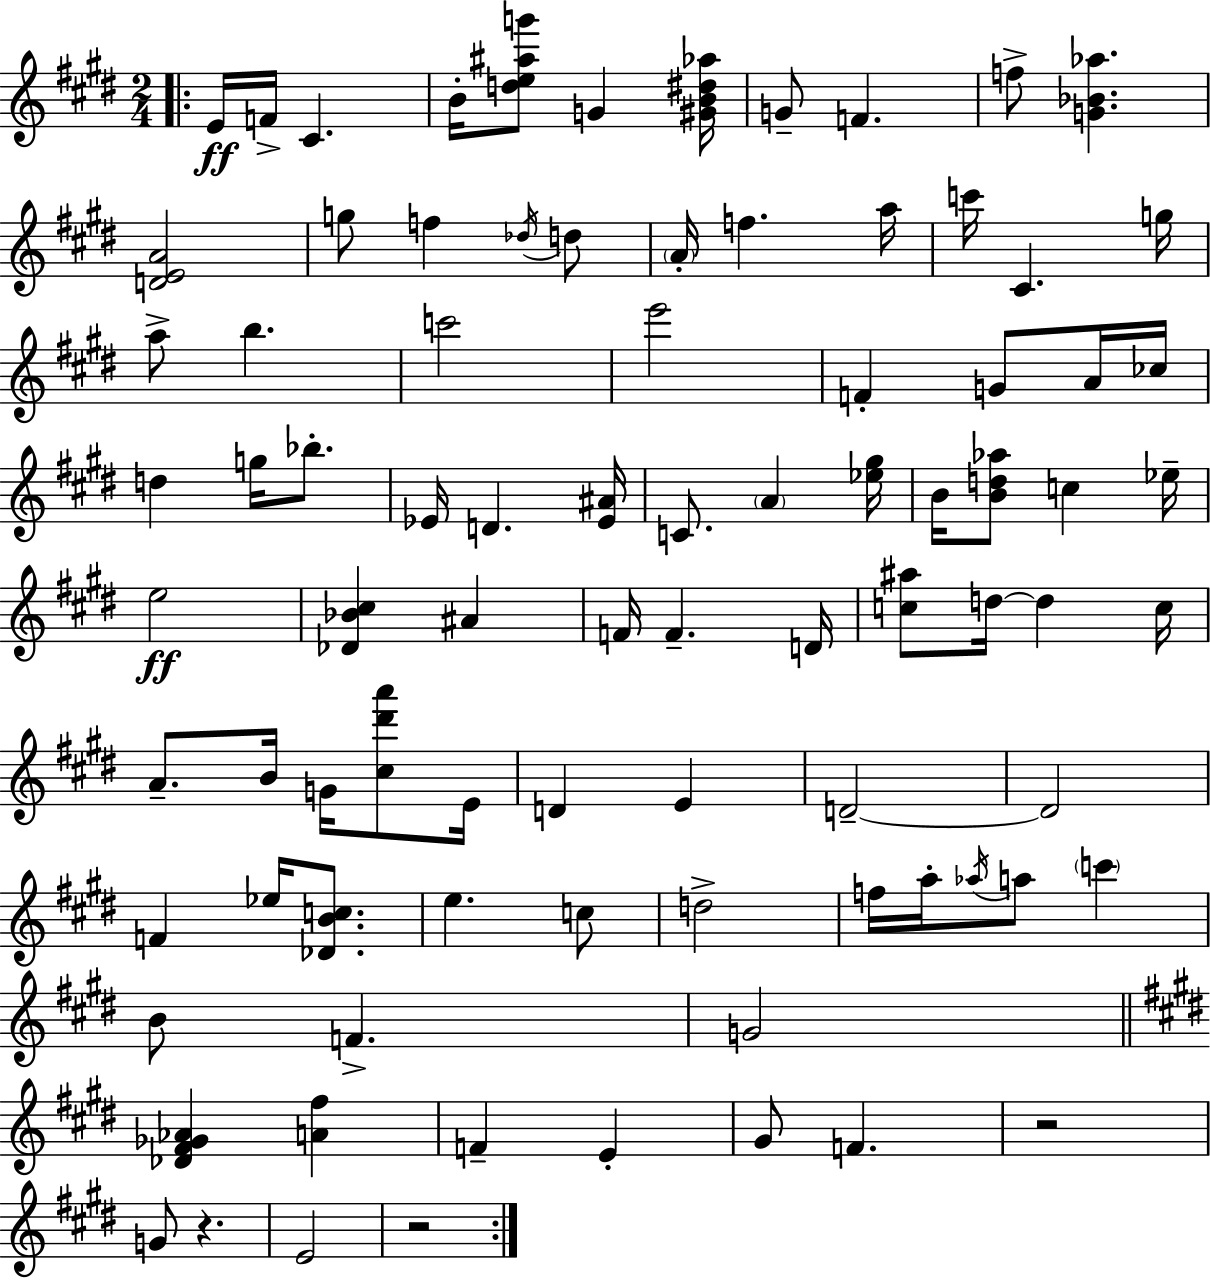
X:1
T:
M:2/4
L:1/8
K:E
|: !ff!E/2 !accent!=F/2 C3 | .B/2 [=de^a=g'] =G2 [^GB^d_a]/2 | !tenuto!=G =F3 | !accent!=f [=G_B_a]3 |
[=DEA]4 | =g =f2 {/_d/2} =d | .A/2 =f3 a/2 | =c'/2 ^C3 =g/2 |
!accent!a b3 | =c'4 | e'4 | .=F2 =G A/2 _c/2 |
=d2 =g/2 ._b3/2 | _E/2 =D3 [_E^A]/2 | =C3/2 A2 [_eg]/2 | B/2 [B=d_a] =c2 !tenuto!_e/2 |
!ff!e4 | [_D_Bc]2 ^A2 | =F/2 !tenuto!=F3 =D/2 | [=c^a] =d/2- =d2 =c/2 |
!tenuto!A3/2 B/2 =G/2 [cd'a'] E/2 | =D2 E2 | !tenuto!=D4- | =D4 |
=F2 _e/2 [_DB=c]3/2 | e3 =c | !accent!=d4 | =f/2 .a/2 {/_a/2} =a =c'2 |
B !accent!=F3 | =G4 ||
K:E
[_DF_G_A]2 [=Af]2 | !tenuto!=F2 .E2 | G =F3 | z4 |
=G z3 | E4 | z4 :|